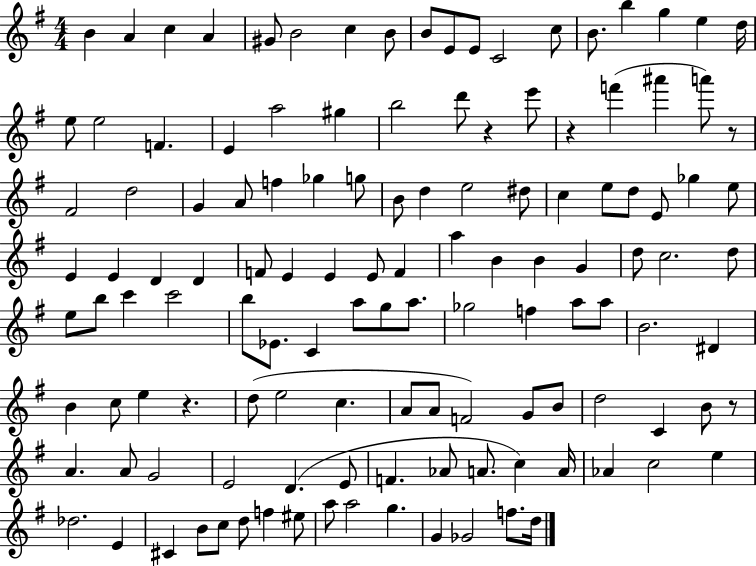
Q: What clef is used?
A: treble